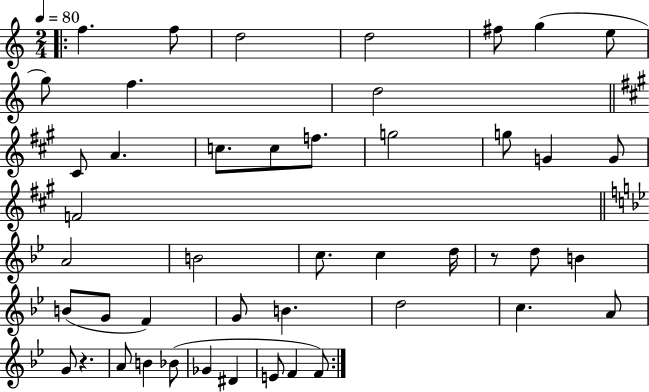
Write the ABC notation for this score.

X:1
T:
M:2/4
L:1/8
Q:1/4=80
K:C
|: f3 f | d4 | d4 | ^f (g2 e |
g) f3 | d4 ||
K:A
C A3 | =c3/2 =c =f3/2 | =g4 | =g =G2 =G |
=F4 ||
K:Gm
A4 | =B4 | c3/2 c2 d/2 | z d =B2 |
(=B G F2) | G =B3 | d4 | c3 A |
G z3 | A =B2 (_B | _G2 ^D2 | =E F2 F) :|